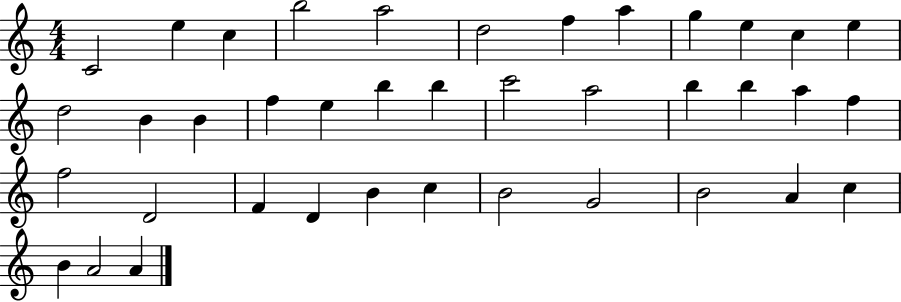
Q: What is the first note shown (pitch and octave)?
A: C4